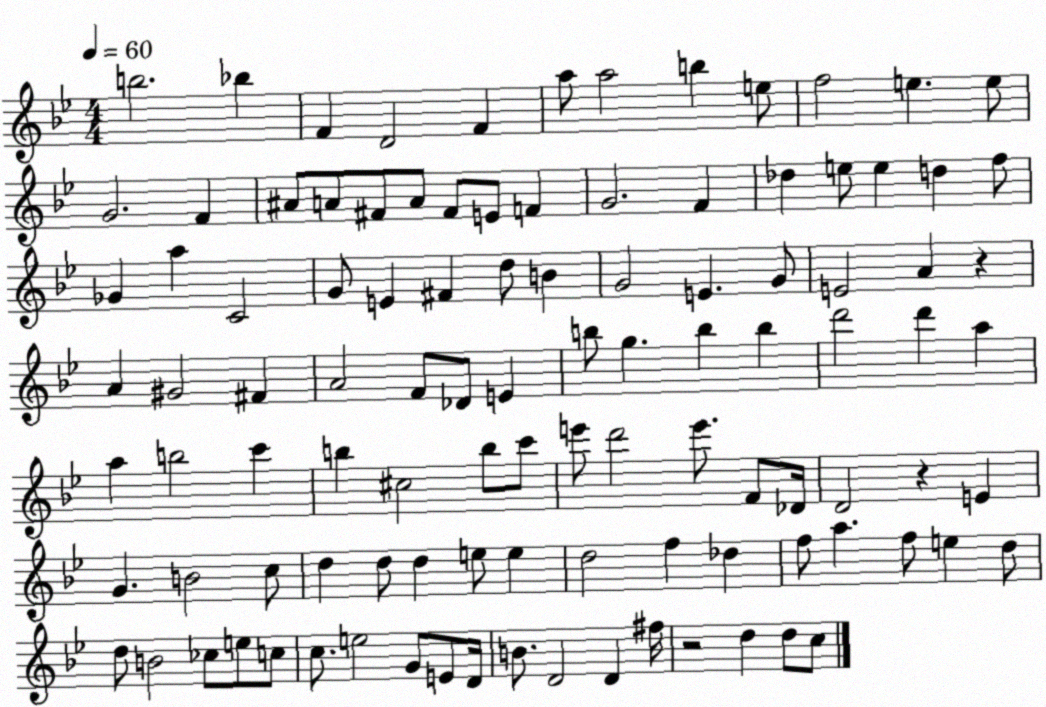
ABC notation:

X:1
T:
M:4/4
L:1/8
Q:1/4=60
K:Bb
=b6 _b2 | F2 D4 F2 | a a4 =b2 =e | f4 =e3 =e |
G6 F2 | ^A =A ^F =A ^F =E =F2 | G6 F2 | _d2 =e =e2 =d2 f |
_G2 a2 C4 | G =E2 ^F2 d =B2 | G4 =E3 G | =E4 A2 z2 |
A2 ^G4 ^F2 | A4 F _D =E2 | =b g3 =b2 =b2 | d'4 d'2 a2 |
a2 =b4 c'2 | =b2 ^c4 =b =c' | =e' d'4 =e'3/2 F _D/2 | D4 z2 =E2 |
G3 =B4 c | d2 d d2 =e =e2 | d4 f2 _d2 | f a3 f =e2 d |
d =B4 _c =e =c | c3/2 =e4 G =E D/2 | =B3/2 D4 D2 ^f/2 | z4 d2 d c |]